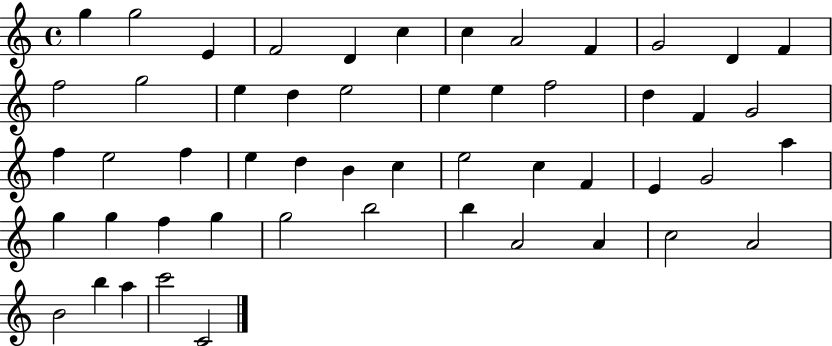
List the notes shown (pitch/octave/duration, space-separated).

G5/q G5/h E4/q F4/h D4/q C5/q C5/q A4/h F4/q G4/h D4/q F4/q F5/h G5/h E5/q D5/q E5/h E5/q E5/q F5/h D5/q F4/q G4/h F5/q E5/h F5/q E5/q D5/q B4/q C5/q E5/h C5/q F4/q E4/q G4/h A5/q G5/q G5/q F5/q G5/q G5/h B5/h B5/q A4/h A4/q C5/h A4/h B4/h B5/q A5/q C6/h C4/h